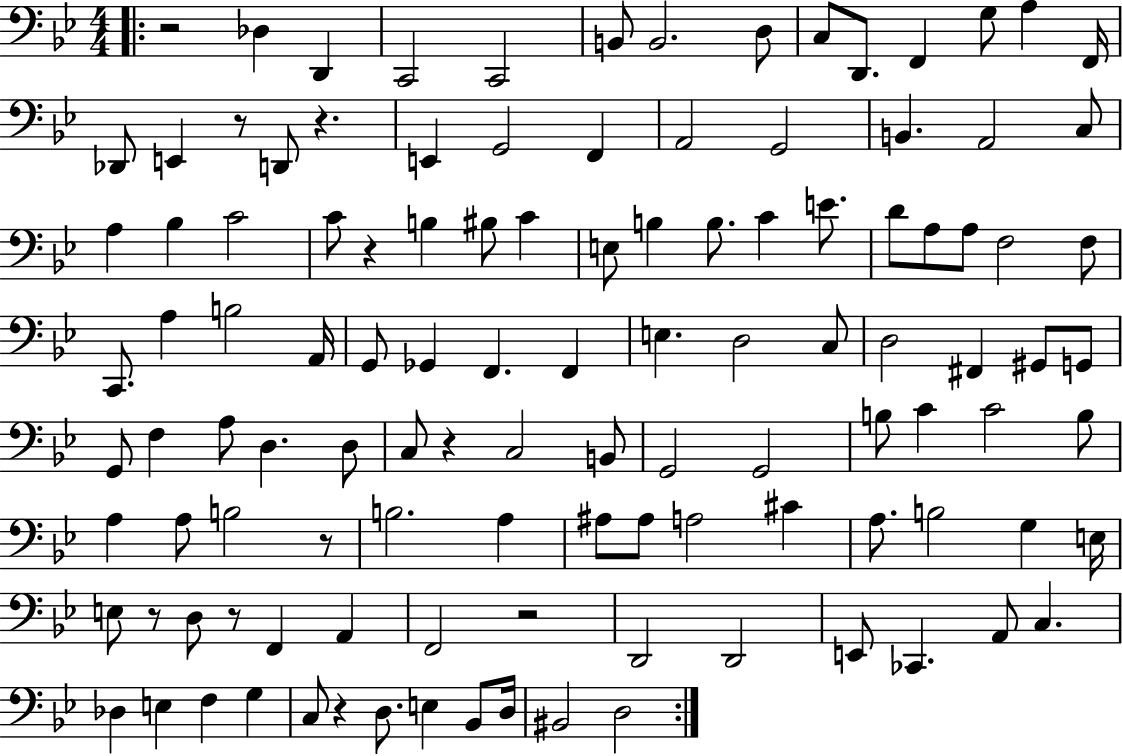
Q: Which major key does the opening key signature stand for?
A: Bb major